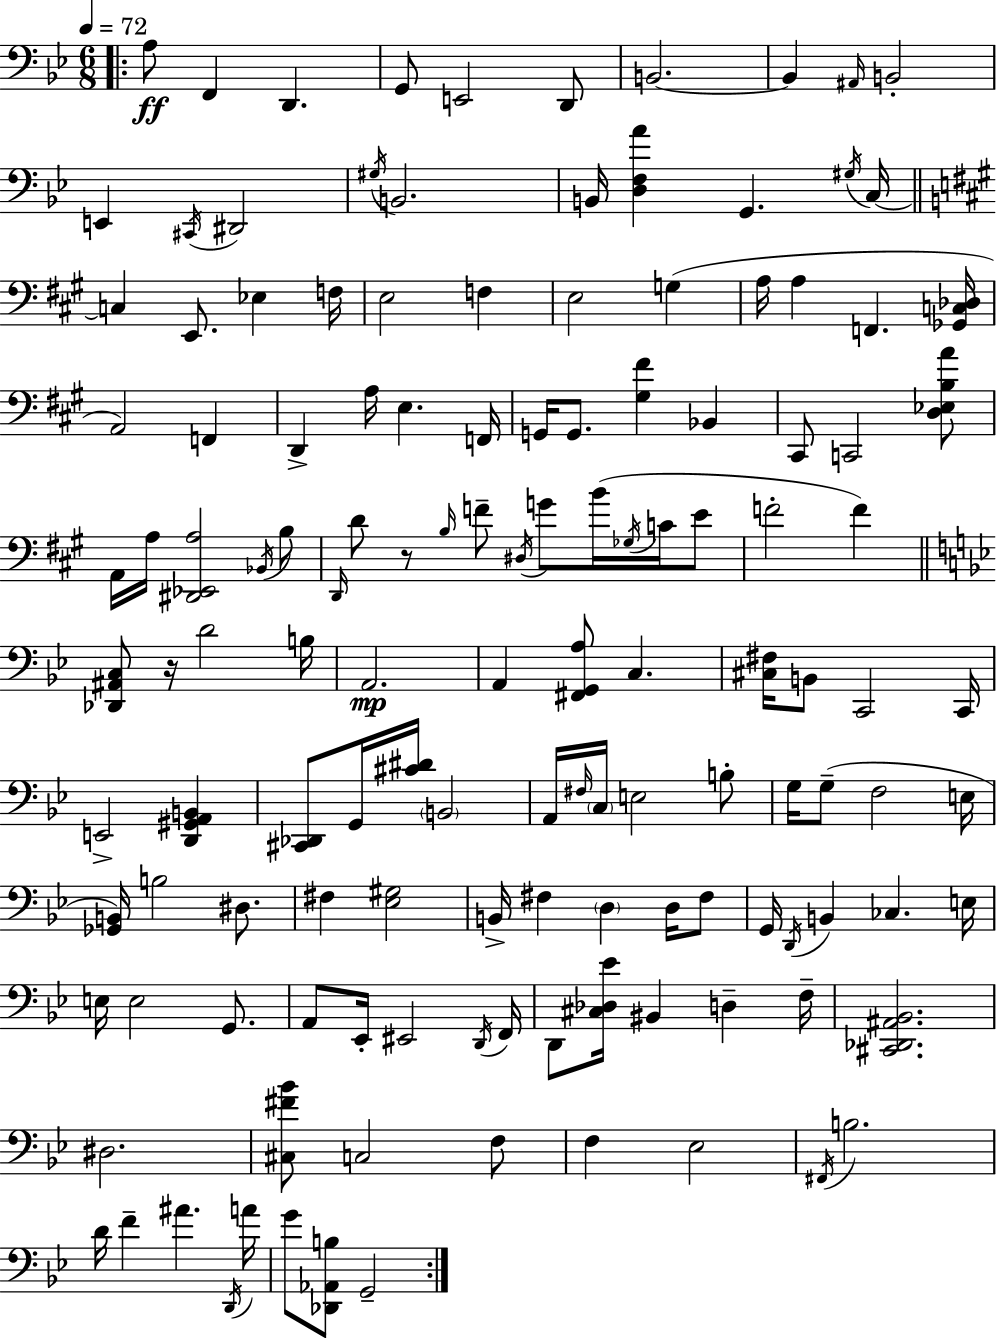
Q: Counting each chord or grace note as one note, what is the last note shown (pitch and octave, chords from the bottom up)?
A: G2